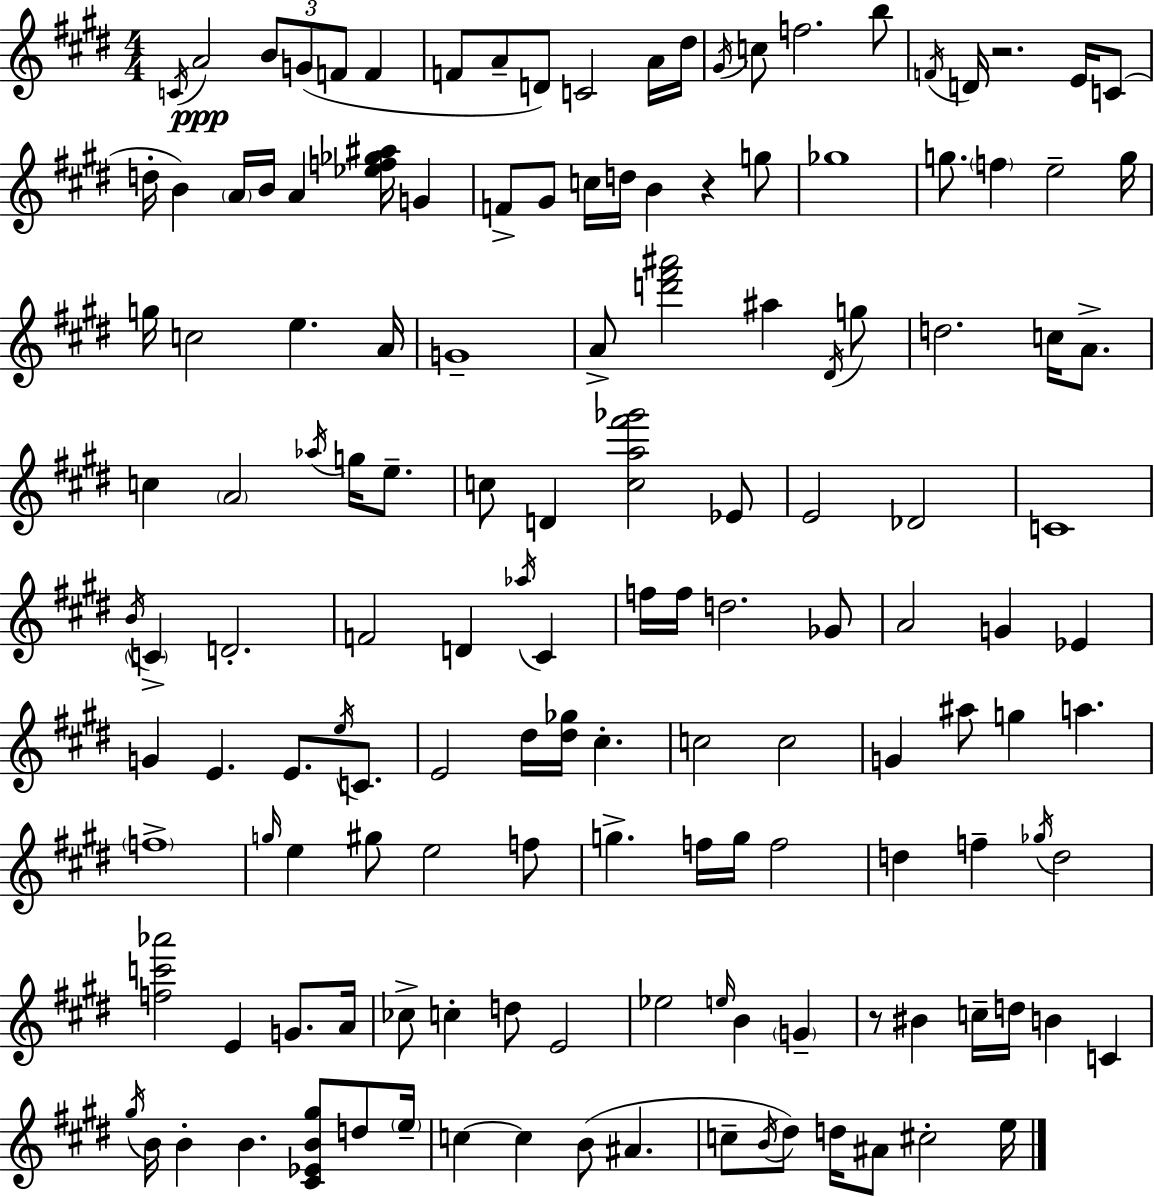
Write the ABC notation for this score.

X:1
T:
M:4/4
L:1/8
K:E
{/=C/2} !ppp!A4 (3B (=G =F =F2 | =F !tenuto!A =D) =C4 A/2 ^d/2 | {/G/2} =c =f6 b | {/=F/2} =D/2 z6 E/2 (=C |
.=d/2 B2) A/2 B/2 A2 [_e=f_g^a]/2 =G2 | !accent!=F G =c/2 =d/2 B2 z2 =g | _g8 | =g3/2 =f2 !tenuto!e4 =g/2 |
=g/2 =c4 e3 A/2 | !tenuto!=G8 | !accent!A [=d'f'^a']4 ^a2 {/^D/2} =g | =d6 =c/2 !accent!A3/2 |
=c2 A4 {/_a/2} =g/2 !tenuto!e3/2 | =c =D2 [=caf'_g']4 _E | E4 _D4 | =C8 |
{/B/2} !accent!=C2 .=D6 | =F4 =D2 {/_a/2} C2 | =f/2 =f/2 =d6 _G | A4 =G2 _E2 |
=G2 E3 E3/2 {/e/2} =C3/2 | E4 d/2 [d_g]/2 .c3 | =c4 =c4 | =G2 ^a =g2 =a3 |
!accent!=f8 | {=g/2} e2 ^g e4 =f | !accent!=g3 =f/2 =g/2 =f4 | =d2 !tenuto!=f2 {/_g/2} =d4 |
[=f=c'_a']4 E2 =G3/2 =A/2 | !accent!_c .=c2 =d E4 | _e4 {=e/2} B2 !tenuto!=G2 | z ^B2 !tenuto!=c/2 =d/2 =B2 =C2 |
{/g/2} B/2 .B2 B3 [C_EBg] =d !tenuto!=e/2 | =c2- =c2 (B ^A3 | !tenuto!=c {/B/2} d) =d/2 ^A .^c4 e/2 |]